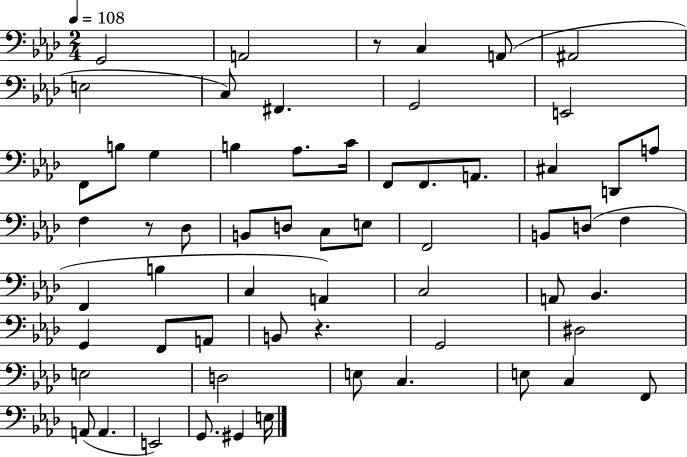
{
  \clef bass
  \numericTimeSignature
  \time 2/4
  \key aes \major
  \tempo 4 = 108
  g,2 | a,2 | r8 c4 a,8( | ais,2 | \break e2 | c8) fis,4. | g,2 | e,2 | \break f,8 b8 g4 | b4 aes8. c'16 | f,8 f,8. a,8. | cis4 d,8 a8 | \break f4 r8 des8 | b,8 d8 c8 e8 | f,2 | b,8 d8( f4 | \break f,4 b4 | c4 a,4) | c2 | a,8 bes,4. | \break g,4 f,8 a,8 | b,8 r4. | g,2 | dis2 | \break e2 | d2 | e8 c4. | e8 c4 f,8 | \break a,8( a,4. | e,2) | g,8. gis,4 e16 | \bar "|."
}